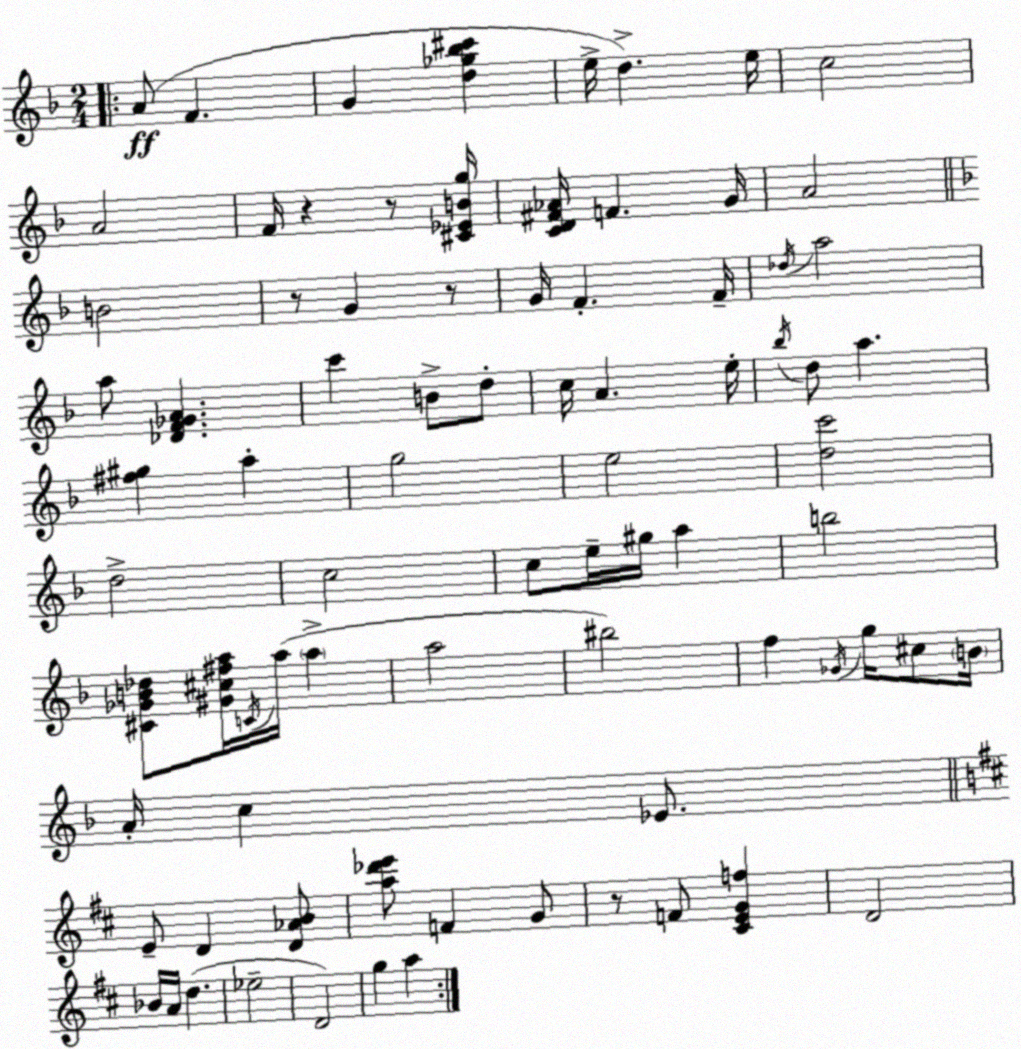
X:1
T:
M:2/4
L:1/8
K:F
|: (!ff!A F3 | G2 [d_gb^c']2 | !accent!e/2 !accent!d3) e/2 | c4 |
A4 | F/2 z2 z [^C_E=Bg]/2 | [CD^F_A]/2 =F3 G/2 | A4 ||
K:F
=B4 | z G2 z | G/2 .F3 !tenuto!F/2 | {/_d/2} a4 |
a [_DF_GA]3 | c'2 !accent!=B .d | c/2 A3 .e/2 | {/b/2} d a3 |
[^f^g]2 .a2 | g4 | e4 | [dc']4 |
!accent!d4 | c4 | c !tenuto!e/2 ^g/2 a2 | =b4 |
[^C_G=B_d] [^G^c^fa]/2 {/=C/2} (a/2 !accent!a2 | a4 | ^b4) | f2 {/_G/2} =g/2 ^c =B/2 |
.A/2 c2 _E3/2 ||
K:Bm
!tenuto!E D2 [D_AB] | [a_d'e'] =F2 G | z =F [CEG=f]2 | D4 |
_B/2 A/2 (d3 | !tenuto!_e4 | D4) | g2 a2 :|